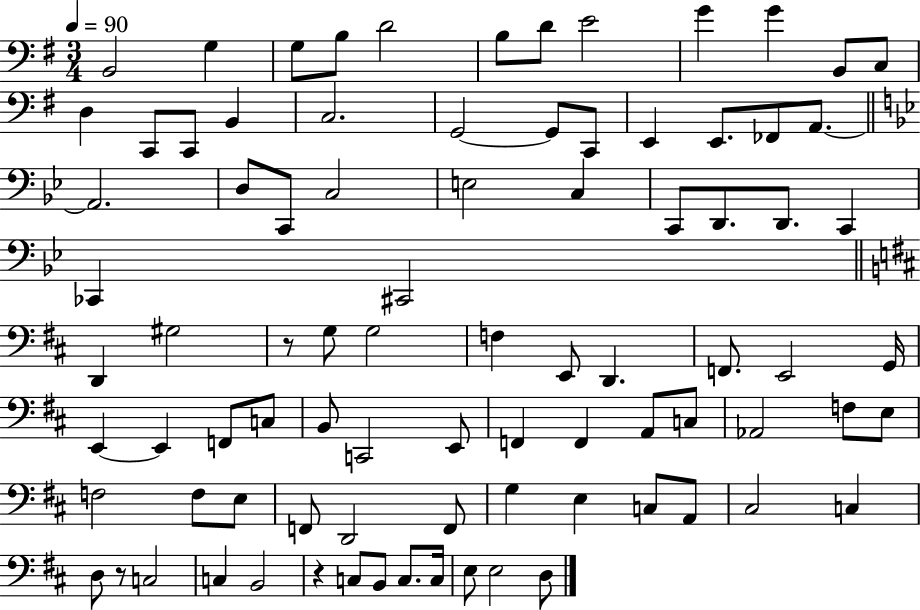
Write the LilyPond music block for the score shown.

{
  \clef bass
  \numericTimeSignature
  \time 3/4
  \key g \major
  \tempo 4 = 90
  b,2 g4 | g8 b8 d'2 | b8 d'8 e'2 | g'4 g'4 b,8 c8 | \break d4 c,8 c,8 b,4 | c2. | g,2~ g,8 c,8 | e,4 e,8. fes,8 a,8.~ | \break \bar "||" \break \key g \minor a,2. | d8 c,8 c2 | e2 c4 | c,8 d,8. d,8. c,4 | \break ces,4 cis,2 | \bar "||" \break \key d \major d,4 gis2 | r8 g8 g2 | f4 e,8 d,4. | f,8. e,2 g,16 | \break e,4~ e,4 f,8 c8 | b,8 c,2 e,8 | f,4 f,4 a,8 c8 | aes,2 f8 e8 | \break f2 f8 e8 | f,8 d,2 f,8 | g4 e4 c8 a,8 | cis2 c4 | \break d8 r8 c2 | c4 b,2 | r4 c8 b,8 c8. c16 | e8 e2 d8 | \break \bar "|."
}